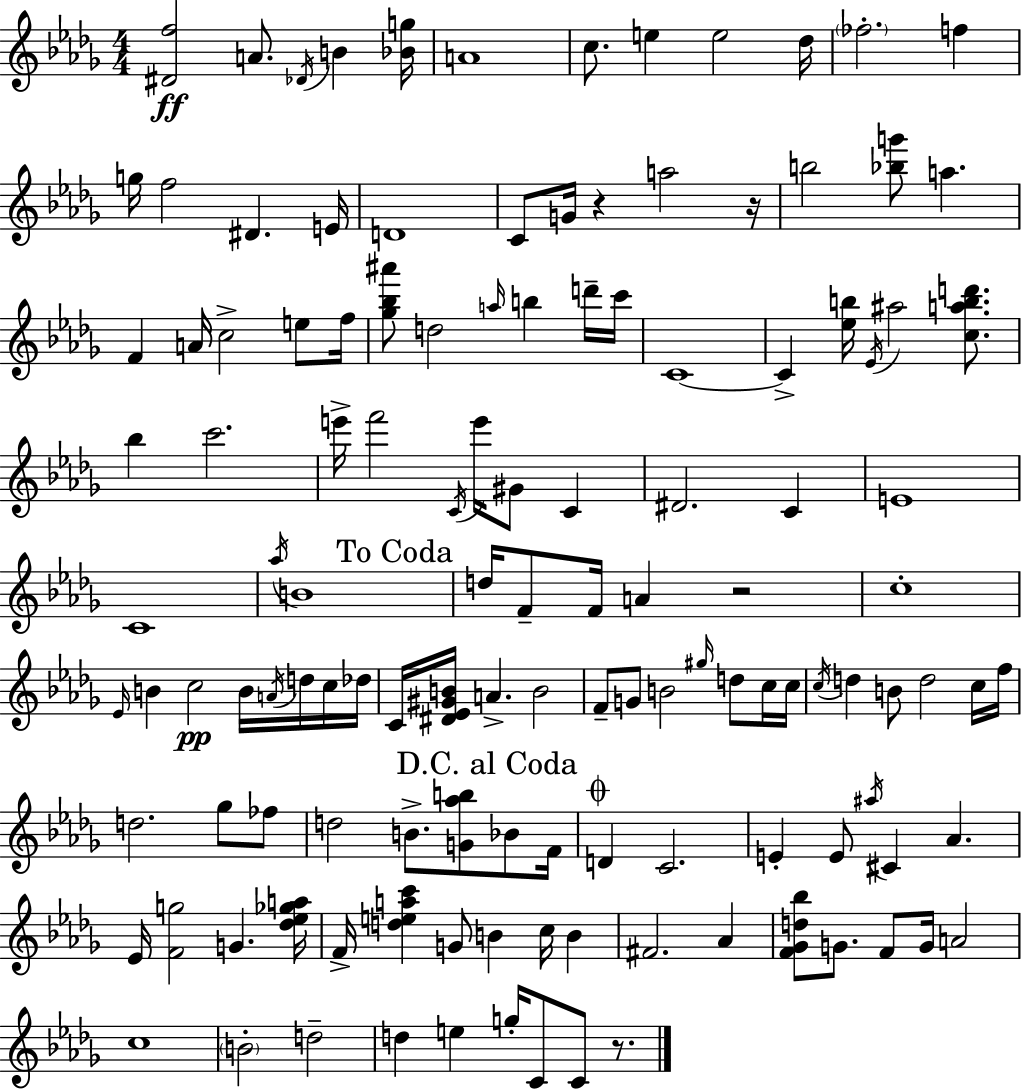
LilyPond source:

{
  \clef treble
  \numericTimeSignature
  \time 4/4
  \key bes \minor
  <dis' f''>2\ff a'8. \acciaccatura { des'16 } b'4 <bes' g''>16 | a'1 | c''8. e''4 e''2 des''16 | \parenthesize fes''2.-. f''4 | \break g''16 f''2 dis'4. e'16 | d'1 | c'8 g'16 r4 a''2 r16 | b''2 <bes'' g'''>8 a''4. | \break f'4 a'16 c''2-> e''8 f''16 | <ges'' bes'' ais'''>8 d''2 \grace { a''16 } b''4 d'''16-- c'''16 | c'1~ | c'4-> <ees'' b''>16 \acciaccatura { ees'16 } ais''2 <c'' a'' b'' d'''>8. | \break bes''4 c'''2. | e'''16-> f'''2 \acciaccatura { c'16 } e'''16 gis'8 c'4 | dis'2. c'4 | e'1 | \break c'1 | \acciaccatura { aes''16 } b'1 | \once \override Score.RehearsalMark.break-visibility = #begin-of-line-invisible \once \override Score.RehearsalMark.self-alignment-X = #RIGHT \mark "To Coda" d''16 f'8-- f'16 a'4 r2 | c''1-. | \break \grace { ees'16 } b'4 c''2\pp b'16 \acciaccatura { a'16 } d''16 c''16 des''16 | c'16 <dis' ees' gis' b'>16 a'4.-> b'2 | f'8-- g'8 b'2 \grace { gis''16 } d''8 c''16 c''16 | \acciaccatura { c''16 } d''4 b'8 d''2 c''16 f''16 | \break d''2. ges''8 fes''8 | d''2 b'8.-> <g' aes'' b''>8 bes'8 f'16 | \once \override Score.RehearsalMark.break-visibility = #begin-of-line-invisible \once \override Score.RehearsalMark.self-alignment-X = #RIGHT \mark "D.C. al Coda" <>^\markup { \musicglyph "scripts.coda" } d'4 c'2. | e'4-. e'8 \acciaccatura { ais''16 } cis'4 aes'4. | \break ees'16 <f' g''>2 g'4. <des'' ees'' ges'' a''>16 | f'16-> <d'' e'' a'' c'''>4 g'8 b'4 c''16 b'4 | fis'2. aes'4 | <f' ges' d'' bes''>8 g'8. f'8 g'16 a'2 | \break c''1 | \parenthesize b'2-. d''2-- | d''4 e''4 g''16-. c'8 c'8 r8. | \bar "|."
}